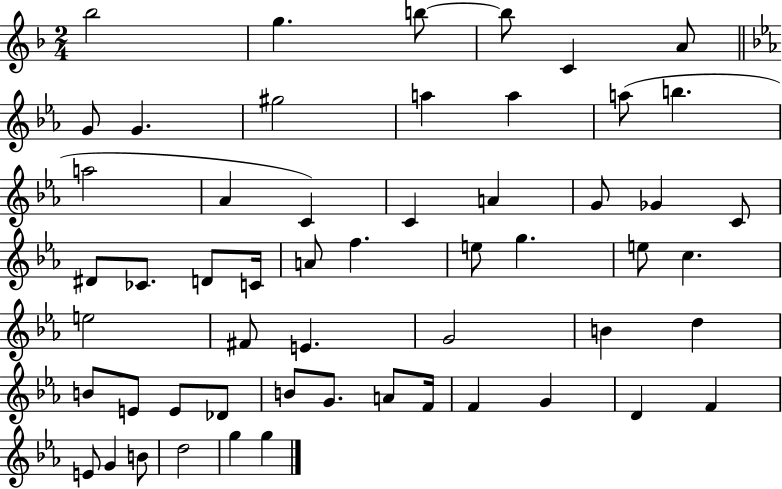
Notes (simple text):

Bb5/h G5/q. B5/e B5/e C4/q A4/e G4/e G4/q. G#5/h A5/q A5/q A5/e B5/q. A5/h Ab4/q C4/q C4/q A4/q G4/e Gb4/q C4/e D#4/e Cb4/e. D4/e C4/s A4/e F5/q. E5/e G5/q. E5/e C5/q. E5/h F#4/e E4/q. G4/h B4/q D5/q B4/e E4/e E4/e Db4/e B4/e G4/e. A4/e F4/s F4/q G4/q D4/q F4/q E4/e G4/q B4/e D5/h G5/q G5/q